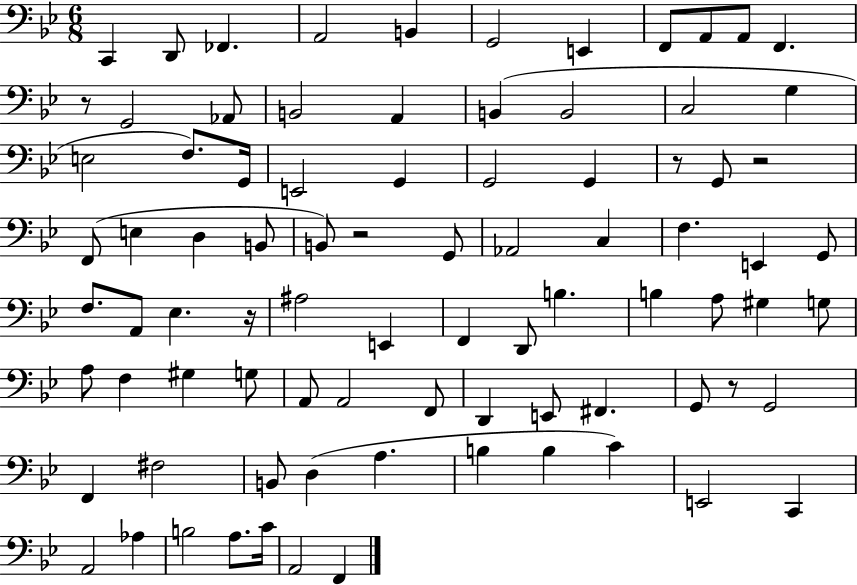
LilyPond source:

{
  \clef bass
  \numericTimeSignature
  \time 6/8
  \key bes \major
  c,4 d,8 fes,4. | a,2 b,4 | g,2 e,4 | f,8 a,8 a,8 f,4. | \break r8 g,2 aes,8 | b,2 a,4 | b,4( b,2 | c2 g4 | \break e2 f8.) g,16 | e,2 g,4 | g,2 g,4 | r8 g,8 r2 | \break f,8( e4 d4 b,8 | b,8) r2 g,8 | aes,2 c4 | f4. e,4 g,8 | \break f8. a,8 ees4. r16 | ais2 e,4 | f,4 d,8 b4. | b4 a8 gis4 g8 | \break a8 f4 gis4 g8 | a,8 a,2 f,8 | d,4 e,8 fis,4. | g,8 r8 g,2 | \break f,4 fis2 | b,8 d4( a4. | b4 b4 c'4) | e,2 c,4 | \break a,2 aes4 | b2 a8. c'16 | a,2 f,4 | \bar "|."
}